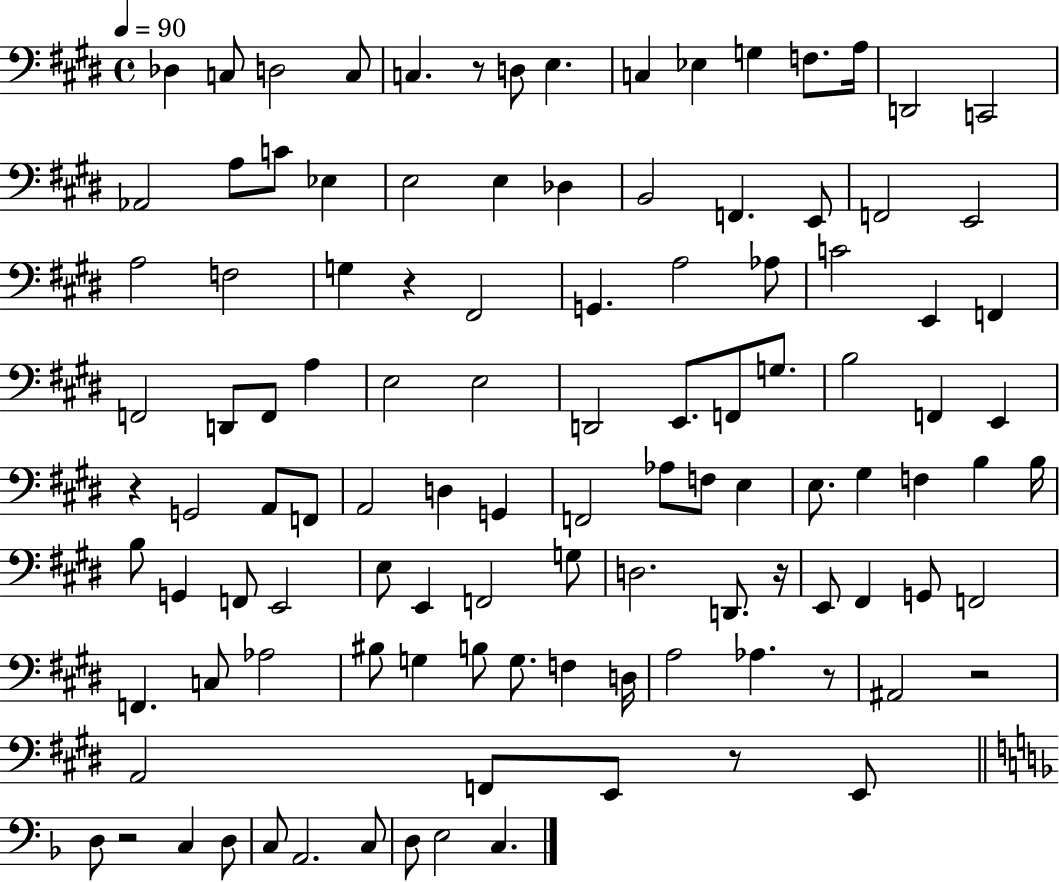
{
  \clef bass
  \time 4/4
  \defaultTimeSignature
  \key e \major
  \tempo 4 = 90
  des4 c8 d2 c8 | c4. r8 d8 e4. | c4 ees4 g4 f8. a16 | d,2 c,2 | \break aes,2 a8 c'8 ees4 | e2 e4 des4 | b,2 f,4. e,8 | f,2 e,2 | \break a2 f2 | g4 r4 fis,2 | g,4. a2 aes8 | c'2 e,4 f,4 | \break f,2 d,8 f,8 a4 | e2 e2 | d,2 e,8. f,8 g8. | b2 f,4 e,4 | \break r4 g,2 a,8 f,8 | a,2 d4 g,4 | f,2 aes8 f8 e4 | e8. gis4 f4 b4 b16 | \break b8 g,4 f,8 e,2 | e8 e,4 f,2 g8 | d2. d,8. r16 | e,8 fis,4 g,8 f,2 | \break f,4. c8 aes2 | bis8 g4 b8 g8. f4 d16 | a2 aes4. r8 | ais,2 r2 | \break a,2 f,8 e,8 r8 e,8 | \bar "||" \break \key d \minor d8 r2 c4 d8 | c8 a,2. c8 | d8 e2 c4. | \bar "|."
}